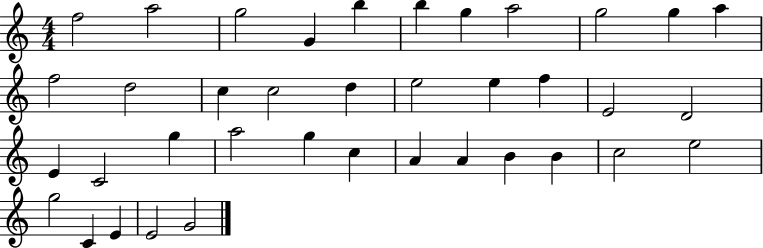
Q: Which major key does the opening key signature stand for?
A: C major